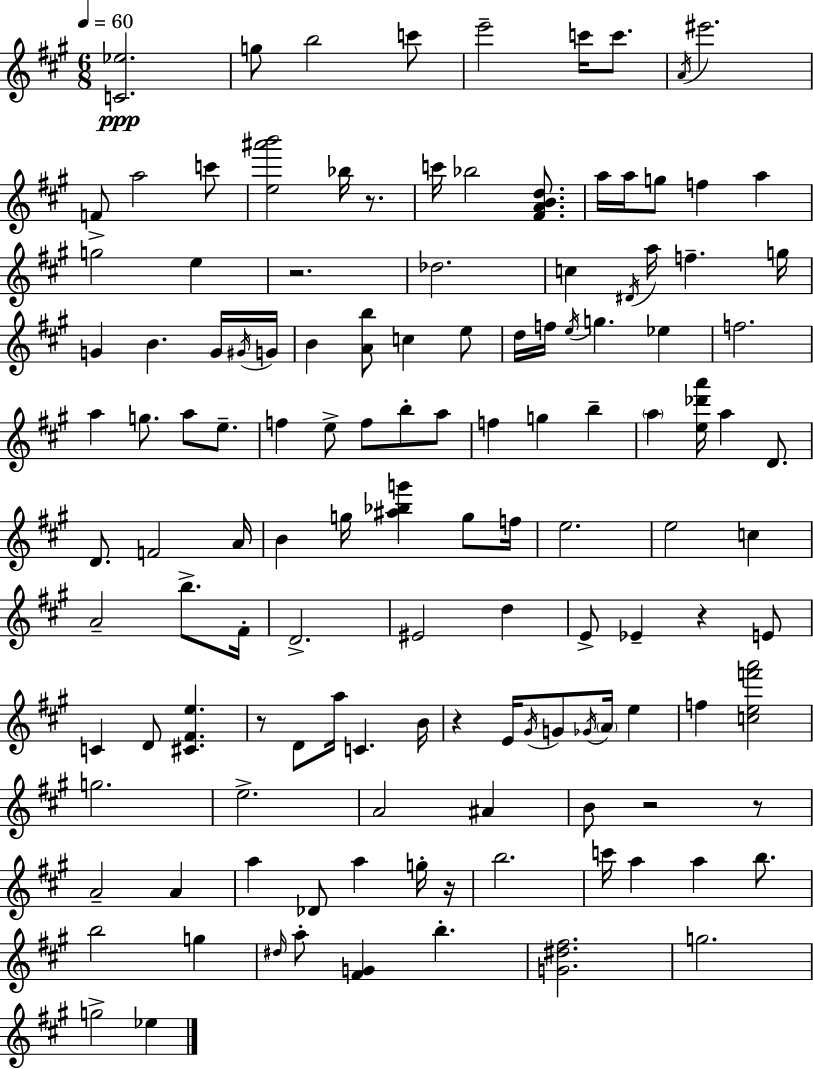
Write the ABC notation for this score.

X:1
T:
M:6/8
L:1/8
Q:1/4=60
K:A
!ppp![=C_e]6 | =g b4 =c' | !tenuto!e'4 =c'/2 =c'3/2 | {/A/2} ^e'6 |
!accent!=F a4 =c' | [e^a'b']4 _b/2 z3/2 | =c'/2 _b4 [FA=Bd]3/2 | a/2 a/2 =g =f2 a2 |
=g4 e2 | z6 | _d6 | =c2 {/^D/2} a/2 !tenuto!=f3 =g/2 |
=G2 B3 =G/2 {/^G/2} =G/2 | B2 [Ab] =c2 e | d/2 =f/2 {/e/2} =g3 _e2 | =f6 |
a2 =g3/2 a !tenuto!e3/2 | =f2 !accent!e =f .b a | =f2 =g2 !tenuto!b2 | a2 [e_d'a']/2 a2 =D3/2 |
D3/2 =F4 A/2 | B2 =g/2 [^a_b=g']2 =g =f/2 | e6 | e4 =c2 |
!tenuto!A4 !accent!b3/2 .F/2 | !accent!D6 | ^E4 d2 | !accent!E !tenuto!_E2 z2 =E |
=C2 D [^CFe]3 | z D a/2 =C3 B/2 | z2 E/2 {/G/2} =G {/_G/2} A/2 e2 | =f2 [=ce=f'a']4 |
=g6 | !accent!e6 | A4 ^A2 | B z4 z |
!tenuto!A4 A2 | a2 _D a2 .=g/2 z/2 | b6 | =c'/2 a2 a2 b3/2 |
b4 =g2 | {^d/2} .a [F=G]2 .b3 | [=G^df]6 | =g6 |
!accent!=g4 _e2 |]